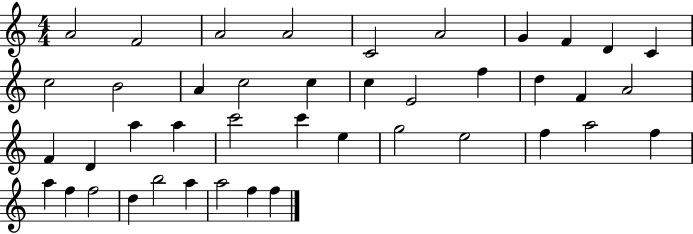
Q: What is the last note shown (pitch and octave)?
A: F5